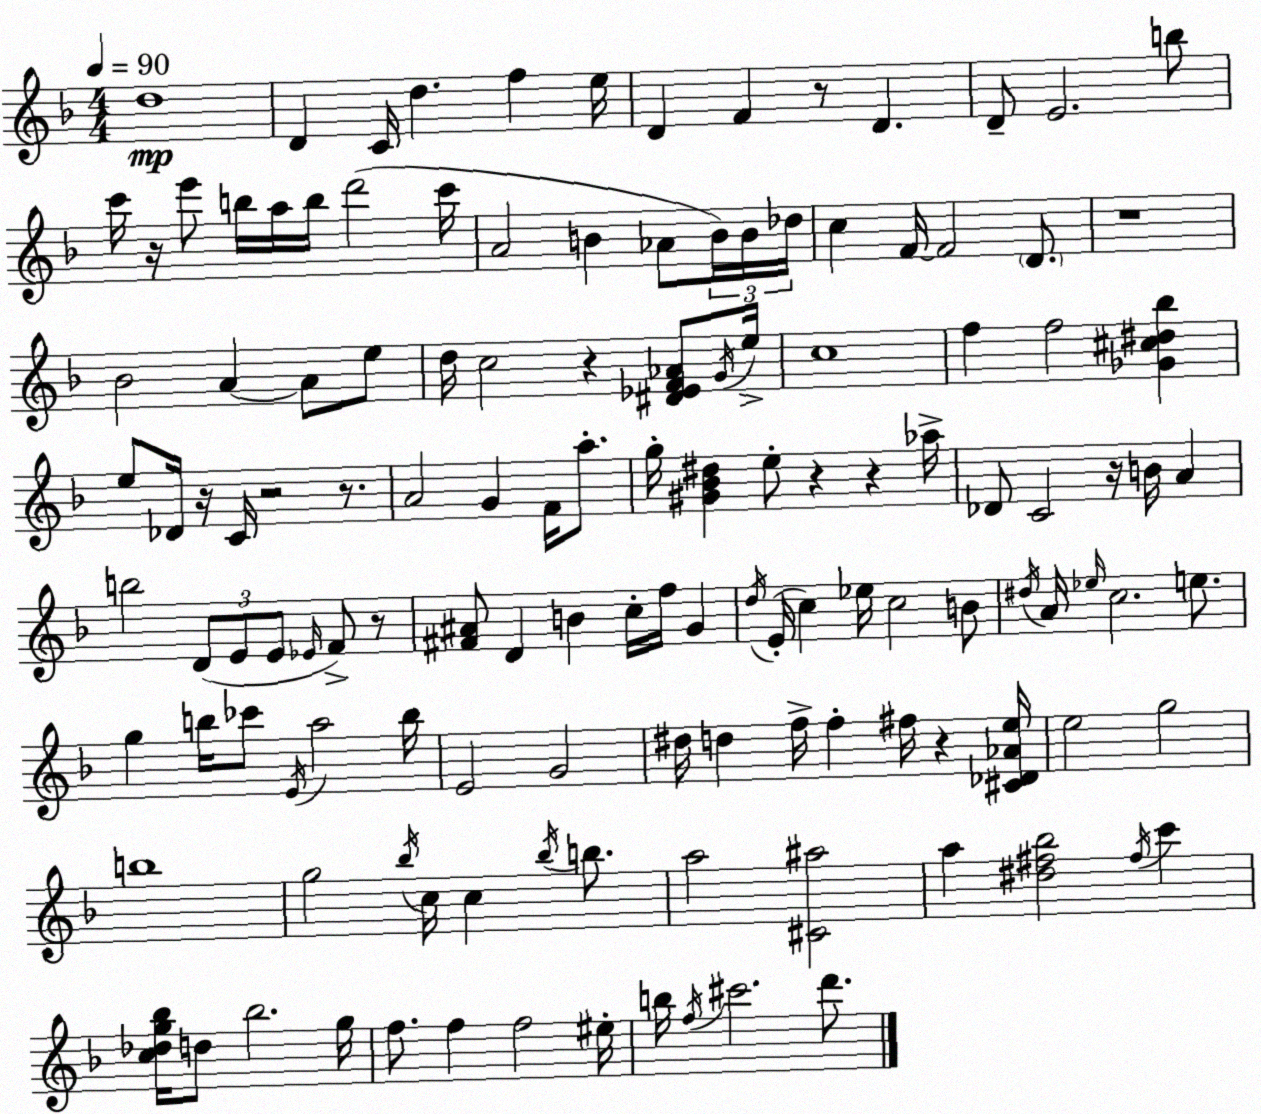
X:1
T:
M:4/4
L:1/8
Q:1/4=90
K:Dm
!mp!d8 | D2 C/2 d3 f2 e/2 | D2 F2 z D3 | !tenuto!D E6 =b |
c'/2 z/2 e' =b/2 a/2 =b/2 (d'4 c'/2 | A4 =B2 _A (3=B/2) =B/2 _d/2 | c2 F/2- F4 D3/2 | z8 |
B4 A2- A e | d/2 c4 z2 [^D_EF_A] {/G/2} !accent!=e/2 | c8 | f2 f4 [_G^c^db]2 |
e _D/2 z/2 C/2 z4 z3/2 | A4 G2 F/2 .a3/2 | .g/2 [^GB^d]2 .e z2 z2 !accent!_a/2 | _D C4 z/2 =B/2 A2 |
=b4 (3(D E E {_E/2} !accent!F) z | [^F^A] D2 =B2 .c/2 =f/2 G2 | {/d/2} (.E/2 c2) _e/2 c4 =B | {/^d/2} A/2 {_e/2} c6 =e3/2 |
g2 =b/2 _c' {/E/2} a4 =b/2 | E4 G4 | ^d/2 =d2 !accent!f/2 .f2 ^f/2 z2 [^C_D_Ae]/2 | e4 g4 |
=b8 | g4 {/b/2} c/2 c2 {/b/2} =b3/2 | a4 [^C^a]4 | a2 [^d^fb]4 {/^f/2} c'2 |
[c_dgb]/2 =d b6 g/2 | f3/2 f2 f4 .^e/2 | =b/2 {/f/2} ^c'6 d'3/2 |]